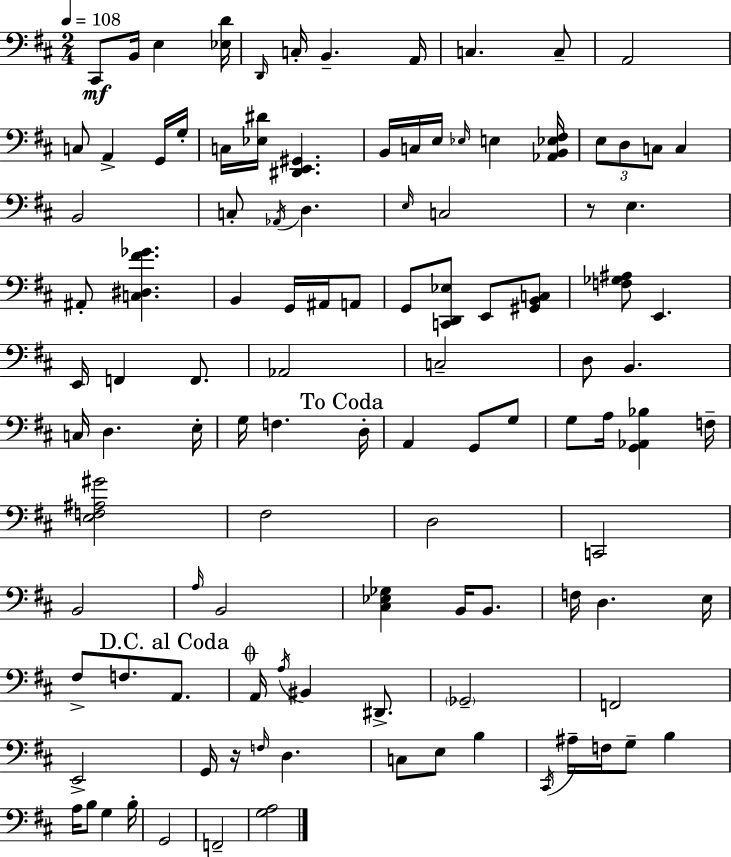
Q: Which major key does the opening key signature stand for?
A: D major